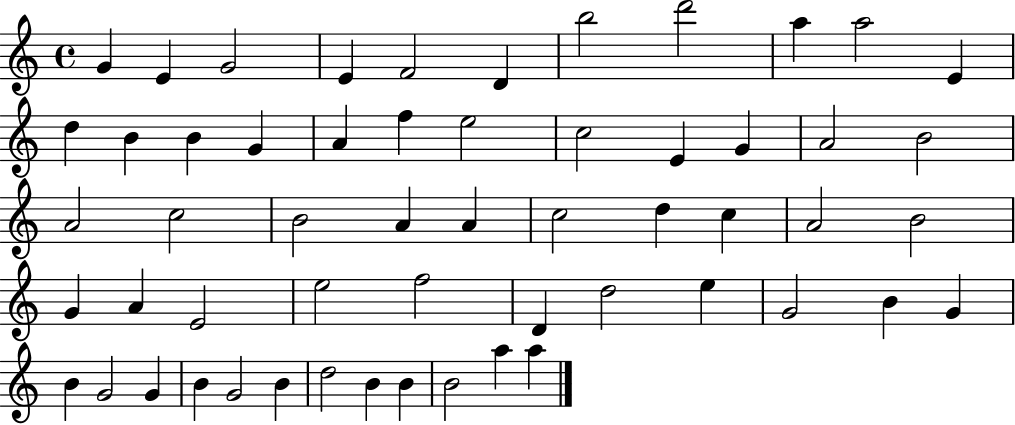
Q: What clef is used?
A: treble